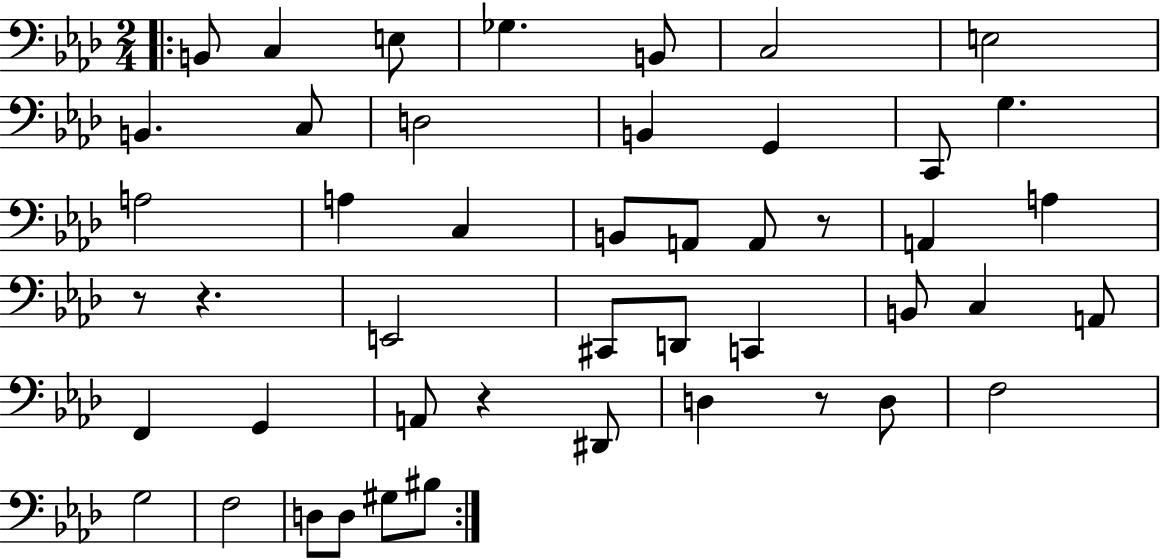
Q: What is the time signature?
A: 2/4